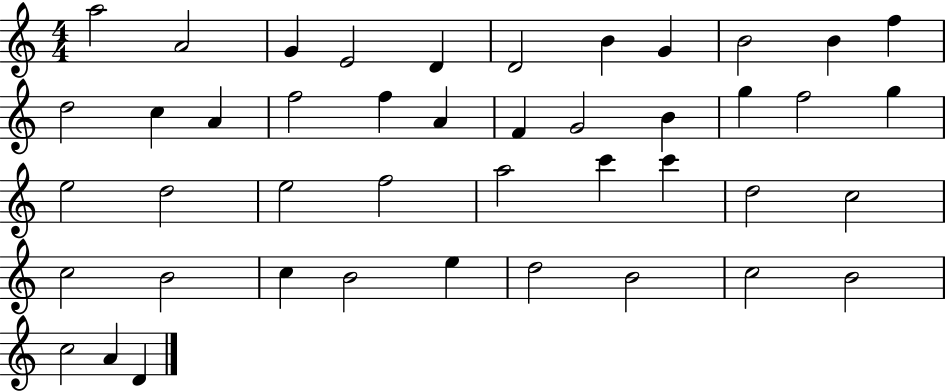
X:1
T:
M:4/4
L:1/8
K:C
a4 A4 | G2 E4 D2 | D4 B2 G2 | B4 B2 f2 |
d4 c2 A2 | f4 f2 A2 | F2 G4 B2 | g2 f4 g2 |
e4 d4 | e4 f4 | a4 c'2 c'2 | d4 c4 |
c4 B4 | c2 B4 e2 | d4 B4 | c4 B4 |
c4 A2 D2 |]